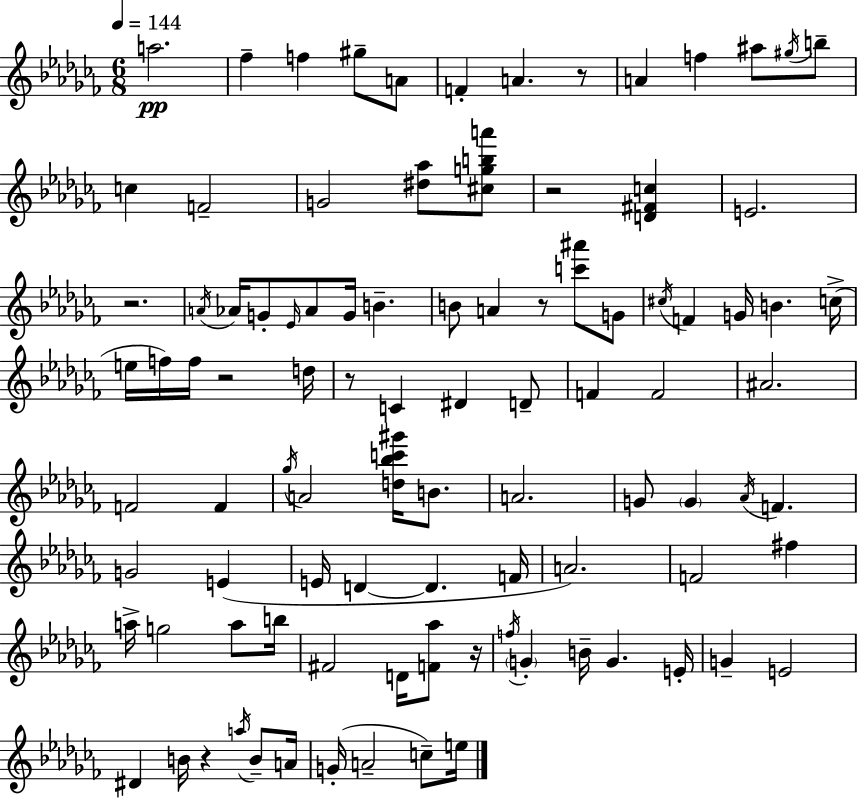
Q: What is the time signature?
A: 6/8